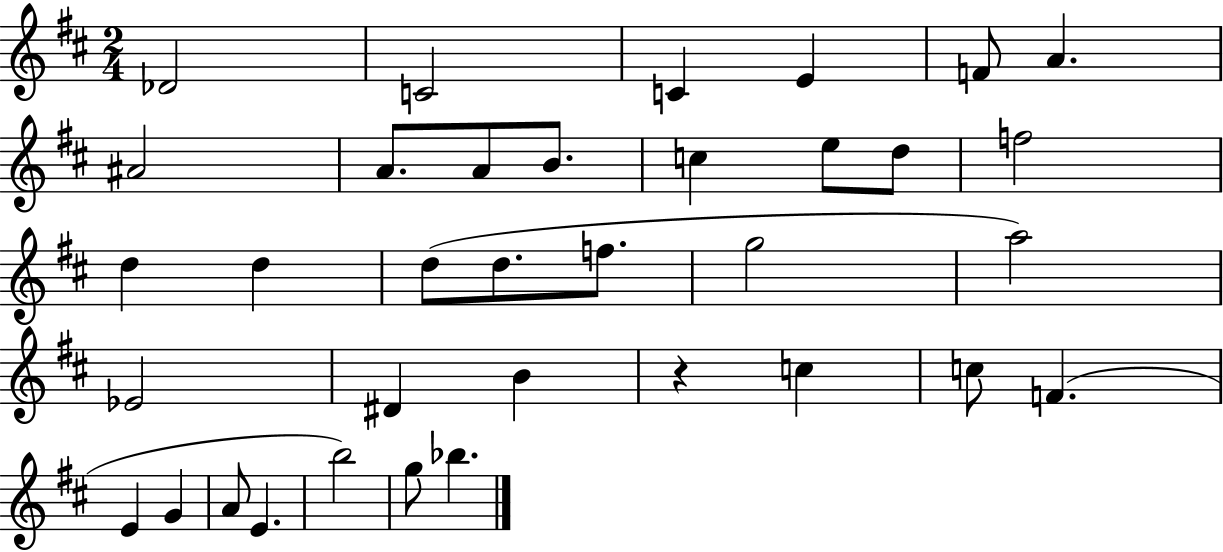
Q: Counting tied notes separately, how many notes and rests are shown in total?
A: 35